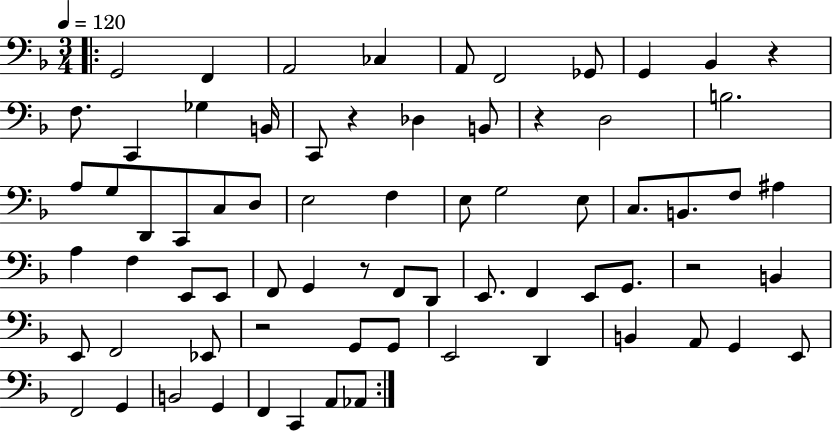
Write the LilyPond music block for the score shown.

{
  \clef bass
  \numericTimeSignature
  \time 3/4
  \key f \major
  \tempo 4 = 120
  \repeat volta 2 { \bar ".|:" g,2 f,4 | a,2 ces4 | a,8 f,2 ges,8 | g,4 bes,4 r4 | \break f8. c,4 ges4 b,16 | c,8 r4 des4 b,8 | r4 d2 | b2. | \break a8 g8 d,8 c,8 c8 d8 | e2 f4 | e8 g2 e8 | c8. b,8. f8 ais4 | \break a4 f4 e,8 e,8 | f,8 g,4 r8 f,8 d,8 | e,8. f,4 e,8 g,8. | r2 b,4 | \break e,8 f,2 ees,8 | r2 g,8 g,8 | e,2 d,4 | b,4 a,8 g,4 e,8 | \break f,2 g,4 | b,2 g,4 | f,4 c,4 a,8 aes,8 | }
}